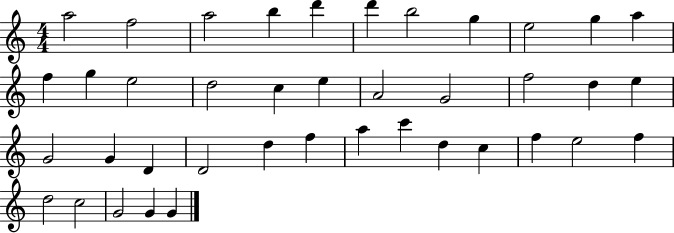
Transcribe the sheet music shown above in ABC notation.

X:1
T:
M:4/4
L:1/8
K:C
a4 f4 | a4 b2 d'2 | d'2 b4 g2 | e4 g2 a2 |
f2 g2 e4 | d4 c2 e2 | A4 G4 | f4 d2 e2 |
G4 G2 D2 | D4 d2 f2 | a2 c'2 d2 c2 | f2 e4 f2 |
d4 c4 | G4 G2 G2 |]